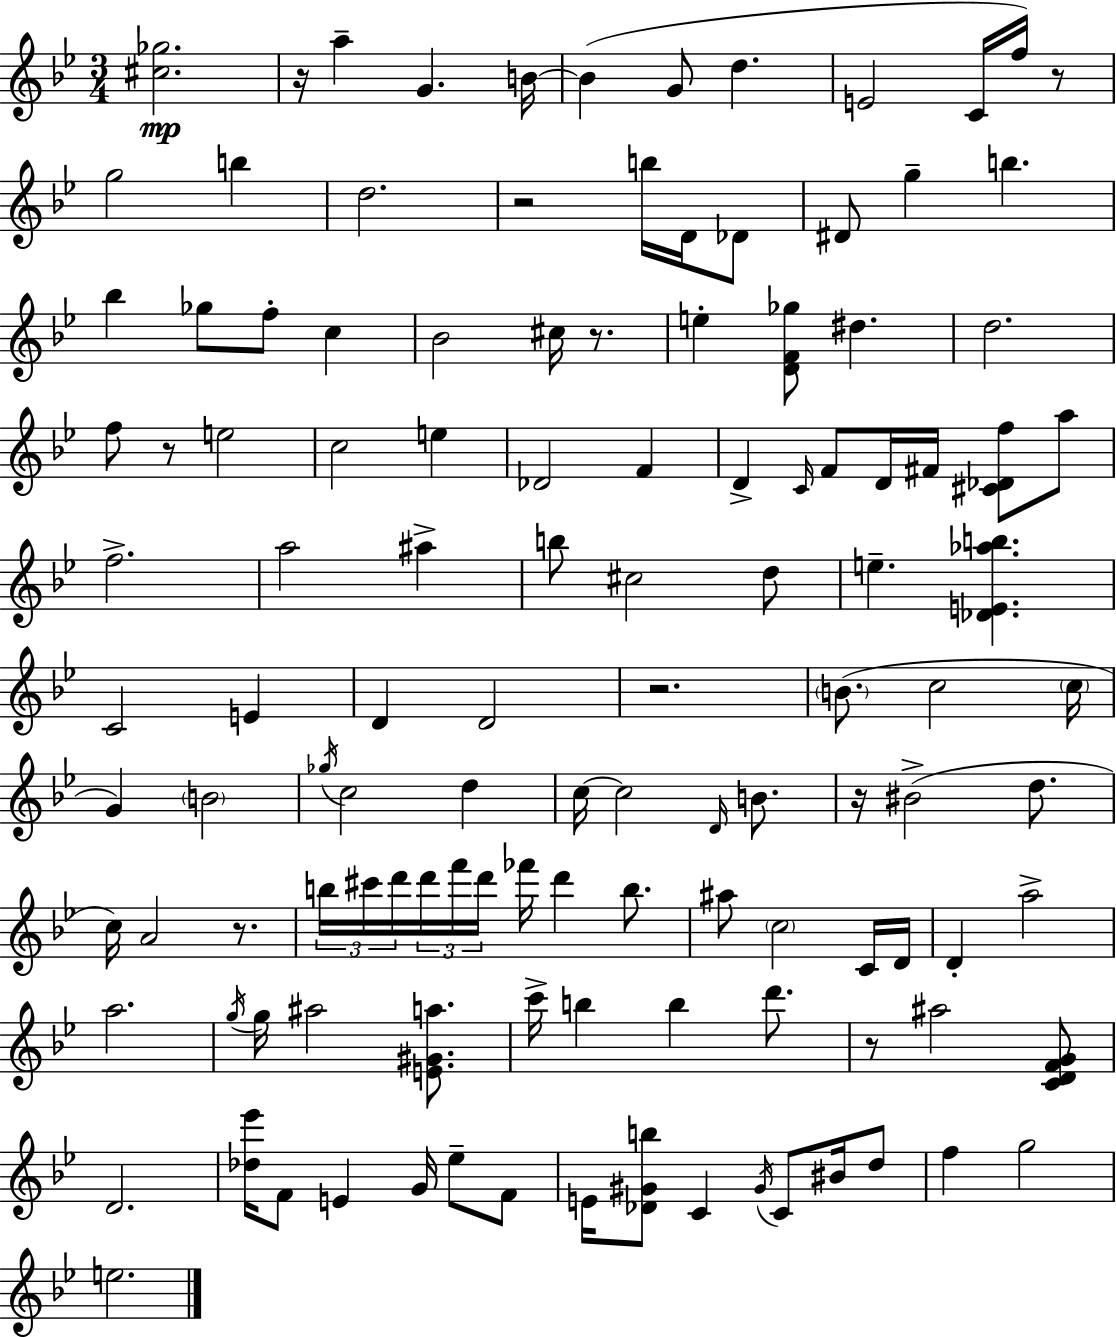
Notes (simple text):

[C#5,Gb5]/h. R/s A5/q G4/q. B4/s B4/q G4/e D5/q. E4/h C4/s F5/s R/e G5/h B5/q D5/h. R/h B5/s D4/s Db4/e D#4/e G5/q B5/q. Bb5/q Gb5/e F5/e C5/q Bb4/h C#5/s R/e. E5/q [D4,F4,Gb5]/e D#5/q. D5/h. F5/e R/e E5/h C5/h E5/q Db4/h F4/q D4/q {C4/s} F4/e D4/s F#4/s [C#4,Db4,F5]/e A5/e F5/h. A5/h A#5/q B5/e C#5/h D5/e E5/q. [Db4,E4,Ab5,B5]/q. C4/h E4/q D4/q D4/h R/h. B4/e. C5/h C5/s G4/q B4/h {Gb5/s} C5/h D5/q C5/s C5/h {D4/s} B4/e. R/s B#4/h D5/e. C5/s A4/h R/e. 3(B5/s C#6/s D6/s) 3(D6/s F6/s D6/s) Fb6/s D6/q B5/e. A#5/e C5/h C4/s D4/s D4/q A5/h A5/h. {G5/s} G5/s A#5/h [E4,G#4,A5]/e. C6/s B5/q B5/q D6/e. R/e A#5/h [C4,D4,F4,G4]/e D4/h. [Db5,Eb6]/s F4/e E4/q G4/s Eb5/e F4/e E4/s [Db4,G#4,B5]/e C4/q {G#4/s} C4/e B#4/s D5/e F5/q G5/h E5/h.